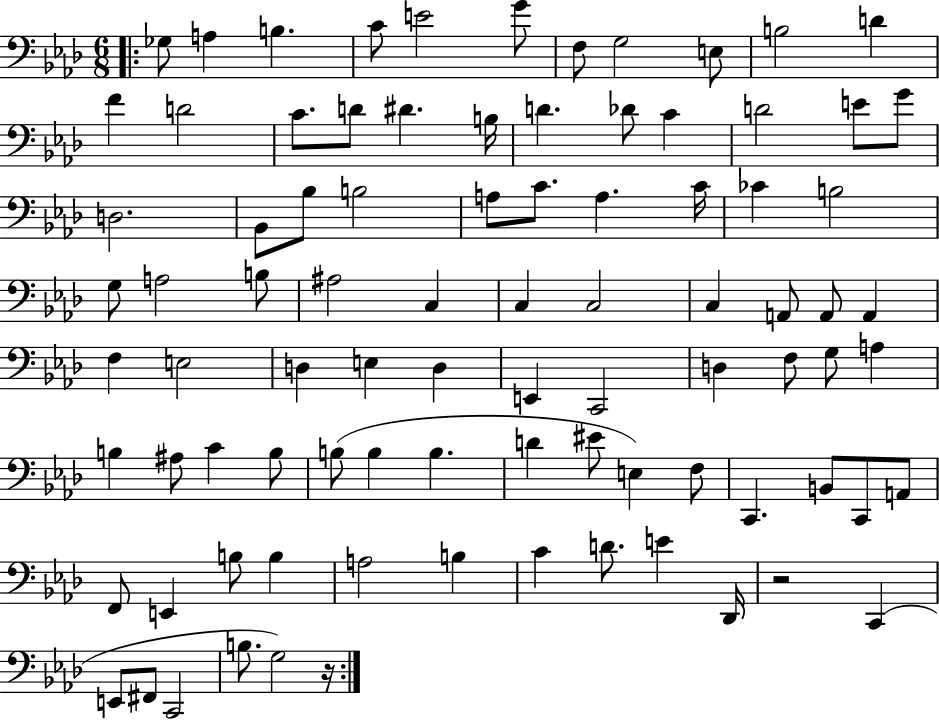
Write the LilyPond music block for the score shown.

{
  \clef bass
  \numericTimeSignature
  \time 6/8
  \key aes \major
  \repeat volta 2 { \bar ".|:" ges8 a4 b4. | c'8 e'2 g'8 | f8 g2 e8 | b2 d'4 | \break f'4 d'2 | c'8. d'8 dis'4. b16 | d'4. des'8 c'4 | d'2 e'8 g'8 | \break d2. | bes,8 bes8 b2 | a8 c'8. a4. c'16 | ces'4 b2 | \break g8 a2 b8 | ais2 c4 | c4 c2 | c4 a,8 a,8 a,4 | \break f4 e2 | d4 e4 d4 | e,4 c,2 | d4 f8 g8 a4 | \break b4 ais8 c'4 b8 | b8( b4 b4. | d'4 eis'8 e4) f8 | c,4. b,8 c,8 a,8 | \break f,8 e,4 b8 b4 | a2 b4 | c'4 d'8. e'4 des,16 | r2 c,4( | \break e,8 fis,8 c,2 | b8. g2) r16 | }
}